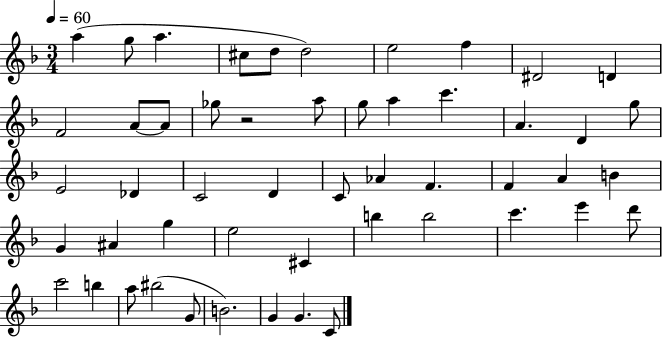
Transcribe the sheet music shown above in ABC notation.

X:1
T:
M:3/4
L:1/8
Q:1/4=60
K:F
(a2 g a3 | ^c d d4) | e4 f2 | ^D4 =D2 |
F4 A- A | _g z4 a | g a2 c'3 | A3 D2 g |
E4 _D2 | C4 D2 | C _A2 F3 | F2 A2 =B2 |
G2 ^A2 g2 | e4 ^C2 | =b2 =b4 | c'3 e'2 d' |
c'4 =b2 | a (^b4 G | =B6) | G2 G3 C |]